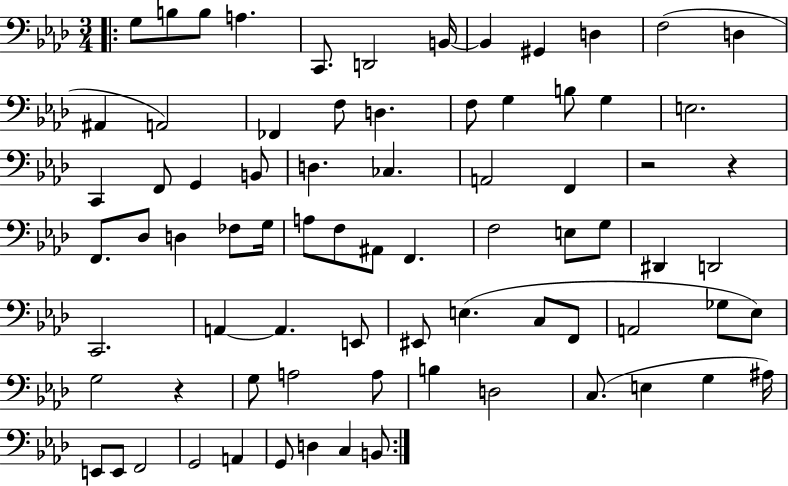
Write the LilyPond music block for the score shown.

{
  \clef bass
  \numericTimeSignature
  \time 3/4
  \key aes \major
  \repeat volta 2 { \bar ".|:" g8 b8 b8 a4. | c,8. d,2 b,16~ | b,4 gis,4 d4 | f2( d4 | \break ais,4 a,2) | fes,4 f8 d4. | f8 g4 b8 g4 | e2. | \break c,4 f,8 g,4 b,8 | d4. ces4. | a,2 f,4 | r2 r4 | \break f,8. des8 d4 fes8 g16 | a8 f8 ais,8 f,4. | f2 e8 g8 | dis,4 d,2 | \break c,2. | a,4~ a,4. e,8 | eis,8 e4.( c8 f,8 | a,2 ges8 ees8) | \break g2 r4 | g8 a2 a8 | b4 d2 | c8.( e4 g4 ais16) | \break e,8 e,8 f,2 | g,2 a,4 | g,8 d4 c4 b,8 | }
}